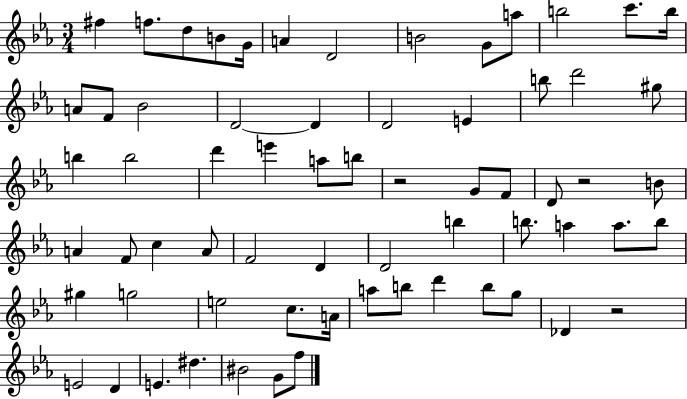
{
  \clef treble
  \numericTimeSignature
  \time 3/4
  \key ees \major
  fis''4 f''8. d''8 b'8 g'16 | a'4 d'2 | b'2 g'8 a''8 | b''2 c'''8. b''16 | \break a'8 f'8 bes'2 | d'2~ d'4 | d'2 e'4 | b''8 d'''2 gis''8 | \break b''4 b''2 | d'''4 e'''4 a''8 b''8 | r2 g'8 f'8 | d'8 r2 b'8 | \break a'4 f'8 c''4 a'8 | f'2 d'4 | d'2 b''4 | b''8. a''4 a''8. b''8 | \break gis''4 g''2 | e''2 c''8. a'16 | a''8 b''8 d'''4 b''8 g''8 | des'4 r2 | \break e'2 d'4 | e'4. dis''4. | bis'2 g'8 f''8 | \bar "|."
}